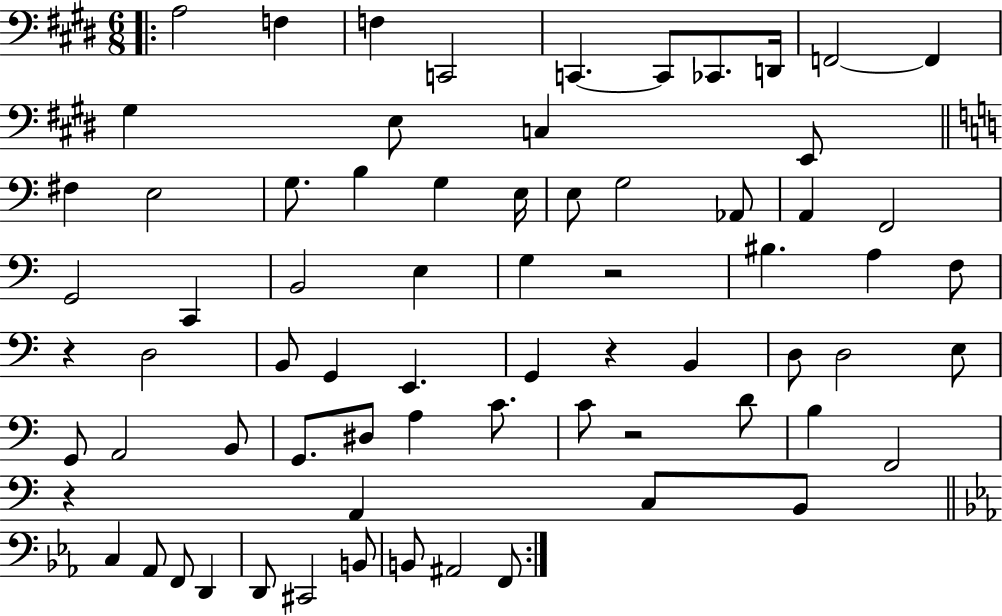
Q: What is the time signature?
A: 6/8